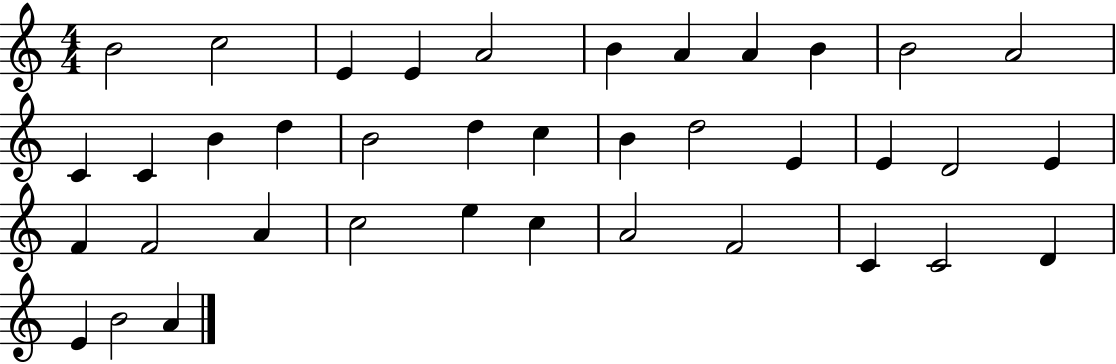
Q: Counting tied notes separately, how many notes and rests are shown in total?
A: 38